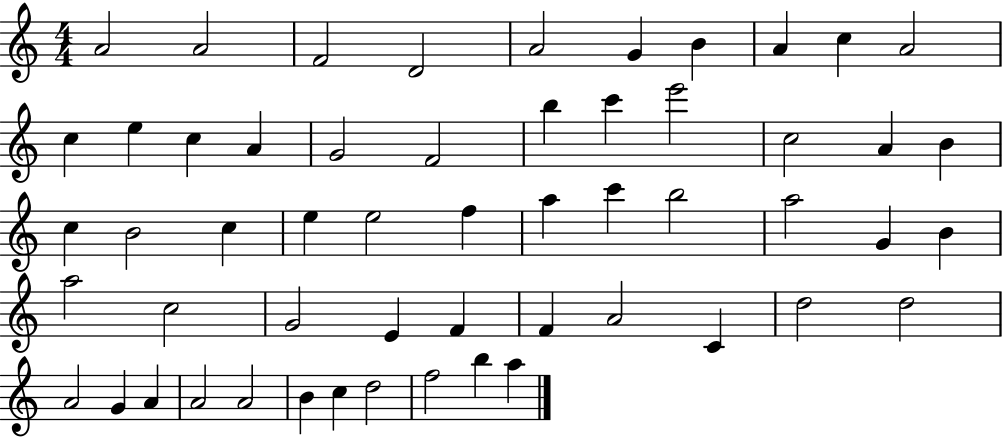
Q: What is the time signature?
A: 4/4